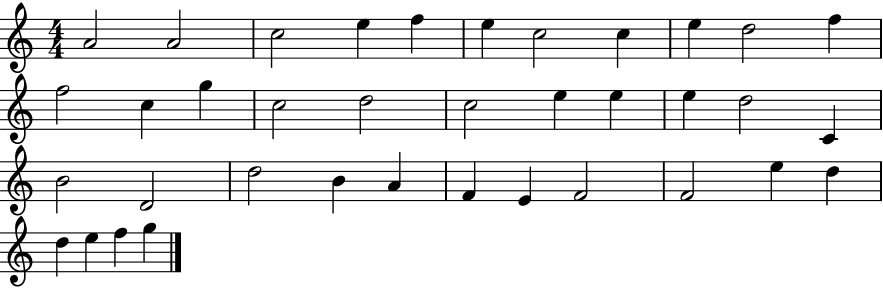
{
  \clef treble
  \numericTimeSignature
  \time 4/4
  \key c \major
  a'2 a'2 | c''2 e''4 f''4 | e''4 c''2 c''4 | e''4 d''2 f''4 | \break f''2 c''4 g''4 | c''2 d''2 | c''2 e''4 e''4 | e''4 d''2 c'4 | \break b'2 d'2 | d''2 b'4 a'4 | f'4 e'4 f'2 | f'2 e''4 d''4 | \break d''4 e''4 f''4 g''4 | \bar "|."
}